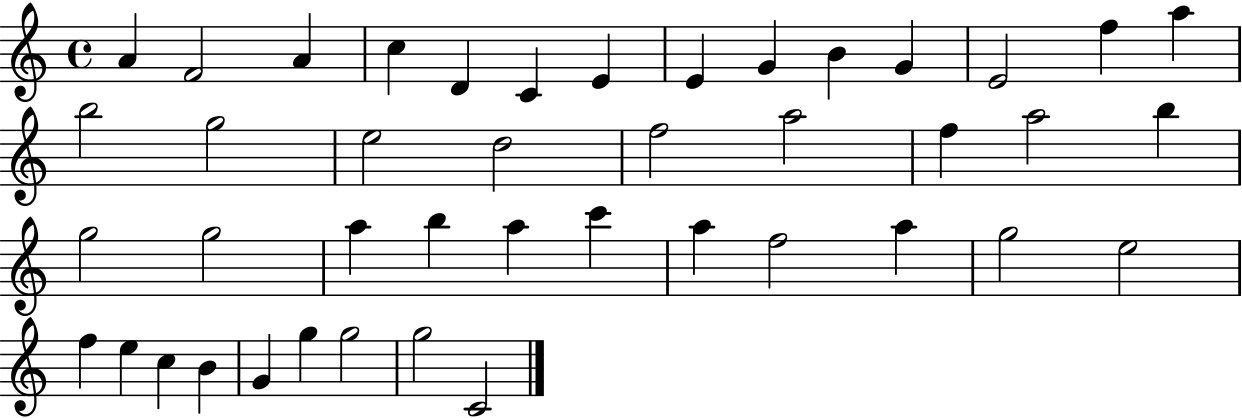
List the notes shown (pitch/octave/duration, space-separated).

A4/q F4/h A4/q C5/q D4/q C4/q E4/q E4/q G4/q B4/q G4/q E4/h F5/q A5/q B5/h G5/h E5/h D5/h F5/h A5/h F5/q A5/h B5/q G5/h G5/h A5/q B5/q A5/q C6/q A5/q F5/h A5/q G5/h E5/h F5/q E5/q C5/q B4/q G4/q G5/q G5/h G5/h C4/h